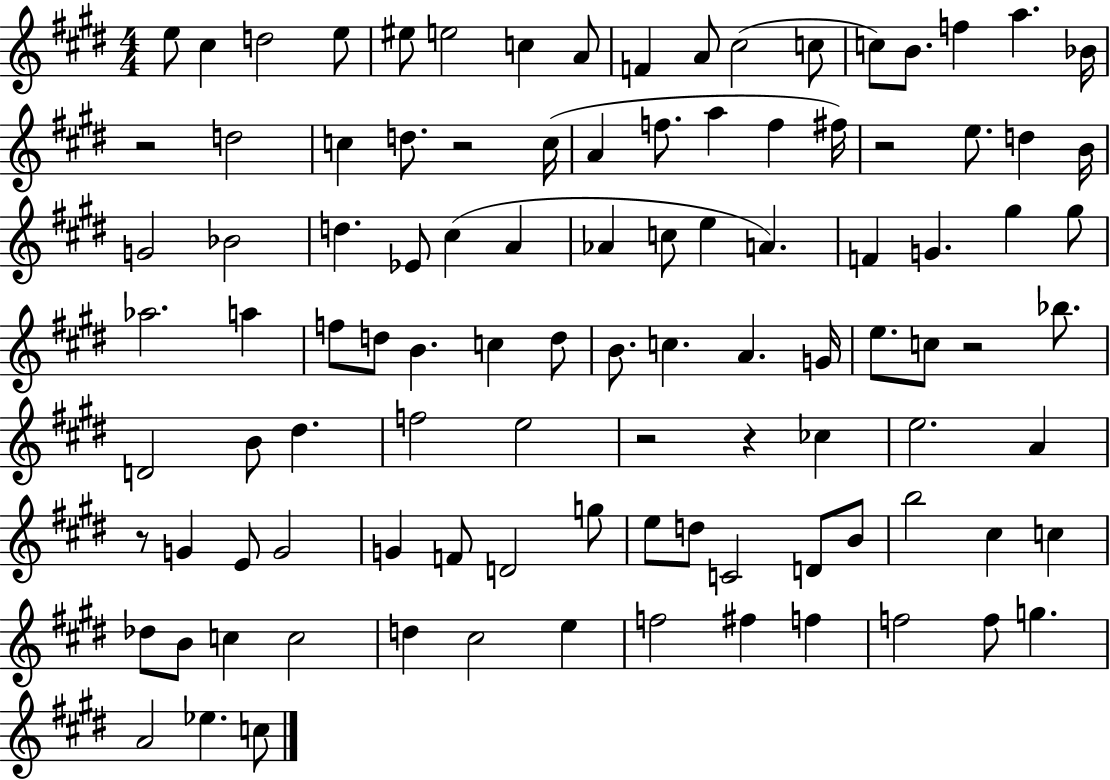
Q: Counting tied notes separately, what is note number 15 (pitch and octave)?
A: F5